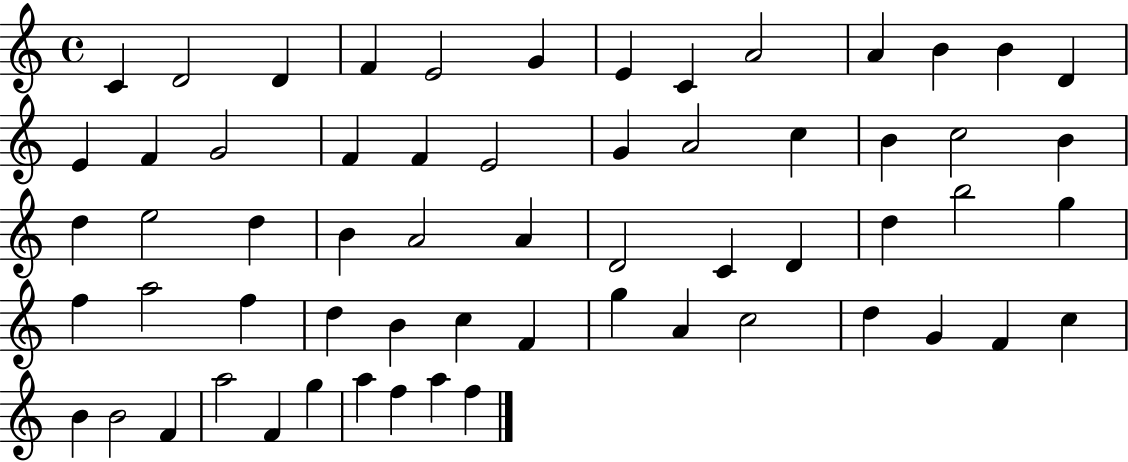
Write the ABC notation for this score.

X:1
T:
M:C
L:1/8
K:C
C2 D4 D2 | F2 E4 G2 | E2 C2 A4 | A2 B2 B2 D2 |
E2 F2 G4 | F2 F2 E4 | G2 A4 c2 | B2 c4 B2 |
d2 e4 d2 | B2 A4 A2 | D4 C2 D2 | d2 b4 g2 |
f2 a4 f2 | d2 B2 c2 F2 | g2 A2 c4 | d2 G2 F2 c2 |
B2 B4 F2 | a4 F2 g2 | a2 f2 a2 f2 |]